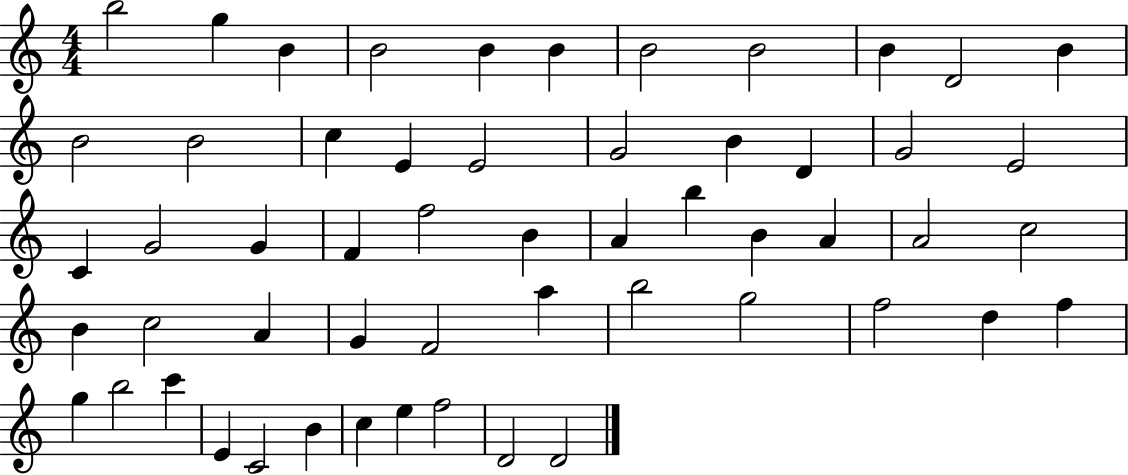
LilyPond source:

{
  \clef treble
  \numericTimeSignature
  \time 4/4
  \key c \major
  b''2 g''4 b'4 | b'2 b'4 b'4 | b'2 b'2 | b'4 d'2 b'4 | \break b'2 b'2 | c''4 e'4 e'2 | g'2 b'4 d'4 | g'2 e'2 | \break c'4 g'2 g'4 | f'4 f''2 b'4 | a'4 b''4 b'4 a'4 | a'2 c''2 | \break b'4 c''2 a'4 | g'4 f'2 a''4 | b''2 g''2 | f''2 d''4 f''4 | \break g''4 b''2 c'''4 | e'4 c'2 b'4 | c''4 e''4 f''2 | d'2 d'2 | \break \bar "|."
}